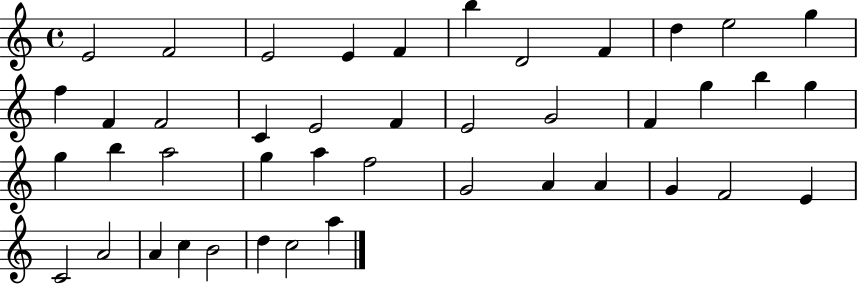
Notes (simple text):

E4/h F4/h E4/h E4/q F4/q B5/q D4/h F4/q D5/q E5/h G5/q F5/q F4/q F4/h C4/q E4/h F4/q E4/h G4/h F4/q G5/q B5/q G5/q G5/q B5/q A5/h G5/q A5/q F5/h G4/h A4/q A4/q G4/q F4/h E4/q C4/h A4/h A4/q C5/q B4/h D5/q C5/h A5/q